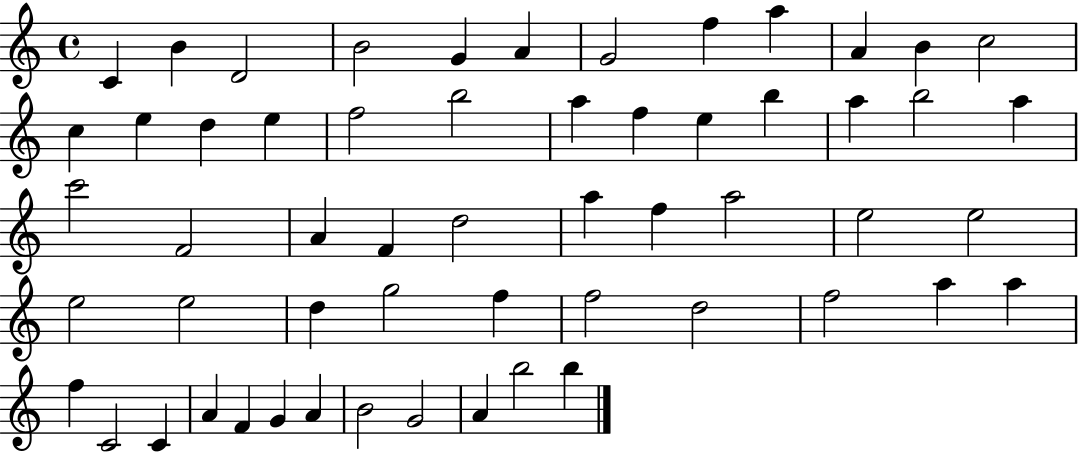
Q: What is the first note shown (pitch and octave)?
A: C4